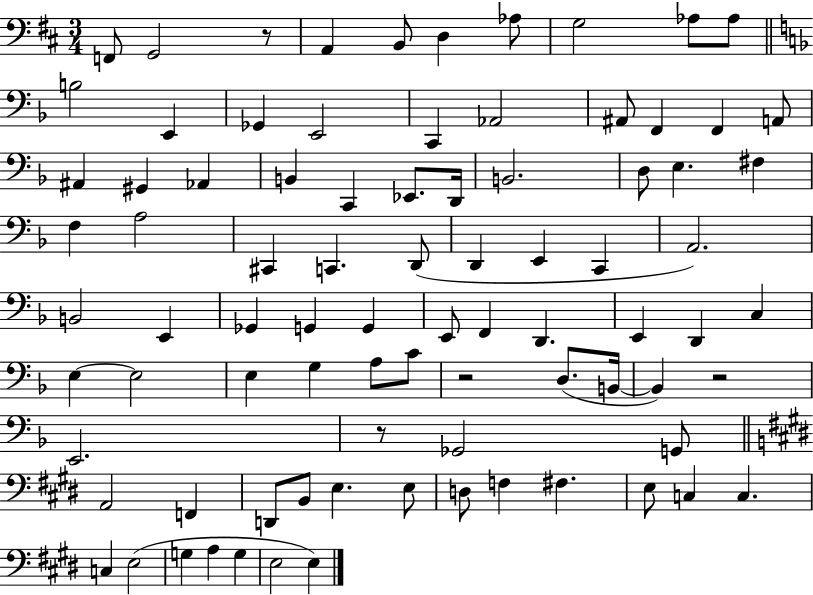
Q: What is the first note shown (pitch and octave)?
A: F2